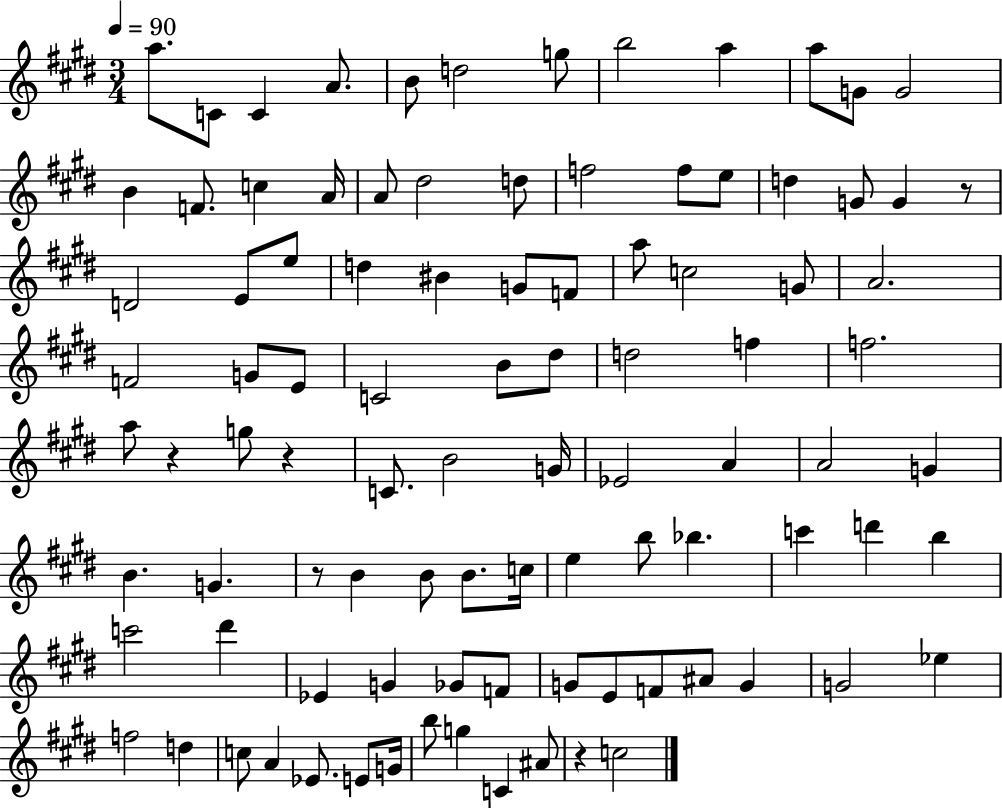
{
  \clef treble
  \numericTimeSignature
  \time 3/4
  \key e \major
  \tempo 4 = 90
  a''8. c'8 c'4 a'8. | b'8 d''2 g''8 | b''2 a''4 | a''8 g'8 g'2 | \break b'4 f'8. c''4 a'16 | a'8 dis''2 d''8 | f''2 f''8 e''8 | d''4 g'8 g'4 r8 | \break d'2 e'8 e''8 | d''4 bis'4 g'8 f'8 | a''8 c''2 g'8 | a'2. | \break f'2 g'8 e'8 | c'2 b'8 dis''8 | d''2 f''4 | f''2. | \break a''8 r4 g''8 r4 | c'8. b'2 g'16 | ees'2 a'4 | a'2 g'4 | \break b'4. g'4. | r8 b'4 b'8 b'8. c''16 | e''4 b''8 bes''4. | c'''4 d'''4 b''4 | \break c'''2 dis'''4 | ees'4 g'4 ges'8 f'8 | g'8 e'8 f'8 ais'8 g'4 | g'2 ees''4 | \break f''2 d''4 | c''8 a'4 ees'8. e'8 g'16 | b''8 g''4 c'4 ais'8 | r4 c''2 | \break \bar "|."
}